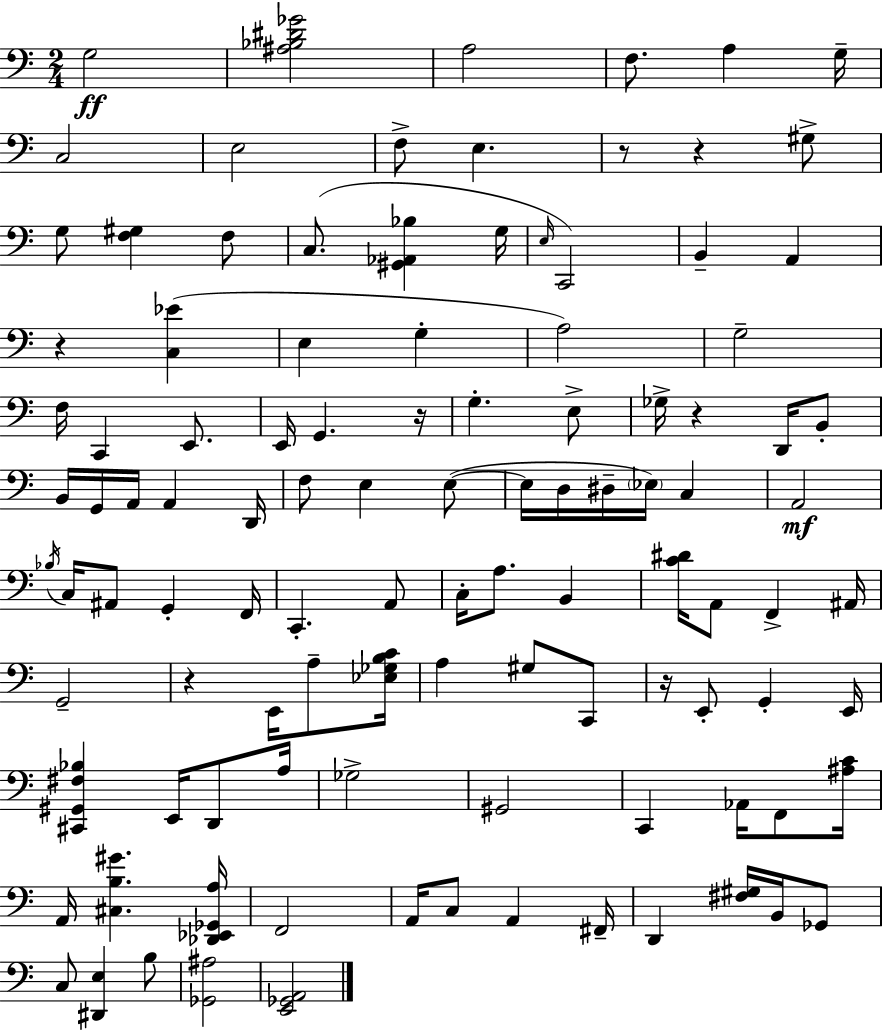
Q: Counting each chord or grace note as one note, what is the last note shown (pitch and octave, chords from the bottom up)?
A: [E2,Gb2,A2]